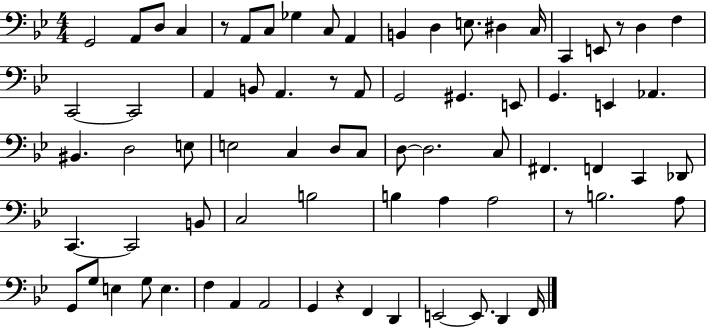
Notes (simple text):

G2/h A2/e D3/e C3/q R/e A2/e C3/e Gb3/q C3/e A2/q B2/q D3/q E3/e. D#3/q C3/s C2/q E2/e R/e D3/q F3/q C2/h C2/h A2/q B2/e A2/q. R/e A2/e G2/h G#2/q. E2/e G2/q. E2/q Ab2/q. B#2/q. D3/h E3/e E3/h C3/q D3/e C3/e D3/e D3/h. C3/e F#2/q. F2/q C2/q Db2/e C2/q. C2/h B2/e C3/h B3/h B3/q A3/q A3/h R/e B3/h. A3/e G2/e G3/e E3/q G3/e E3/q. F3/q A2/q A2/h G2/q R/q F2/q D2/q E2/h E2/e. D2/q F2/s